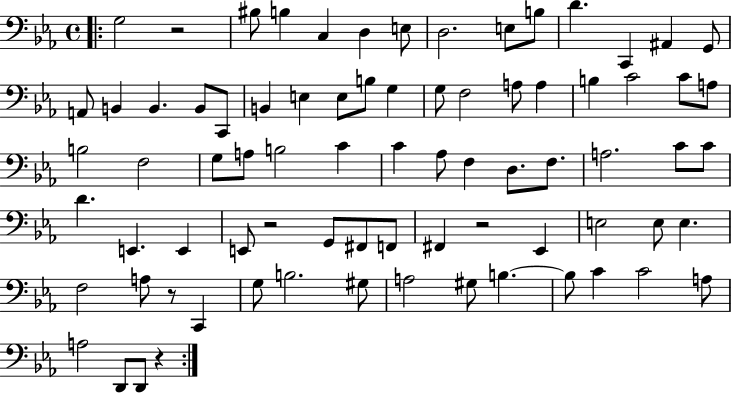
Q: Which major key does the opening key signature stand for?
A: Eb major